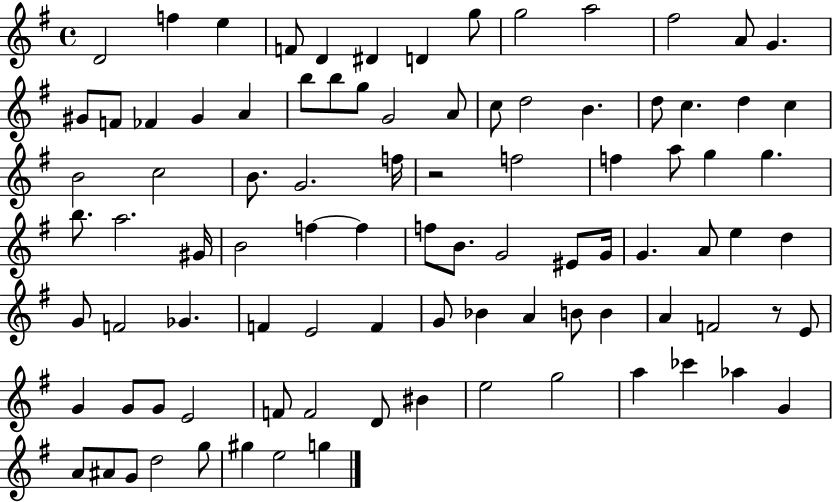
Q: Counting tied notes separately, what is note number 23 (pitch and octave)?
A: A4